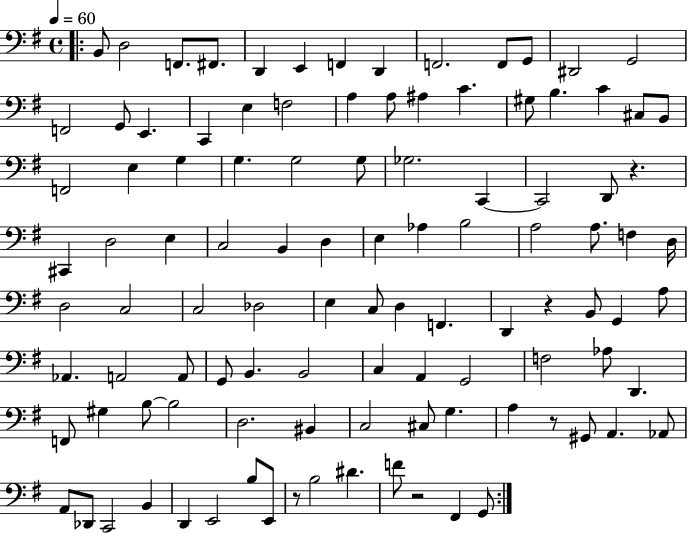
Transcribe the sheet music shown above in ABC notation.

X:1
T:
M:C
L:1/8
Q:1/4=60
K:G clef=bass
|: B,, D,4 =F,,3/2 ^F,,3/2 | D,,2 E,,2 =F,,2 D,,2 | =F,,6 =F,, G,, | ^D,,4 G,,4 |
=F,,4 G,, E,,3 | C,,2 E,2 =F,4 | A,2 A, ^A,2 C3 | ^G, B,3 C2 ^C, B,, |
=F,,4 E,2 G,2 | G,3 G,4 G, | _G,6 C,,2- | C,,4 D,, z3 |
^C,,2 D,4 E,2 | C,4 B,,2 D,2 | E,2 _A,2 B,4 | A,4 A,3/2 =F,2 D,/2 |
D,4 C,4 | C,4 _D,4 | E,2 C, D,2 =F,,3 | D,,2 z2 B,, G,,2 A, |
_A,,3 =A,,4 =A,, | G,, B,,3 B,,4 | C,2 A,,2 G,,4 | =F,4 _A, D,,3 |
=F,, ^G,2 B,- B,4 | D,6 ^B,,2 | C,4 ^C, G,3 | A,2 z ^G,, A,,3 _A,, |
A,, _D,, C,,4 B,,2 | D,,2 E,,4 B, E,, | z B,4 ^D3 | =F z4 ^F,,2 G,, :|